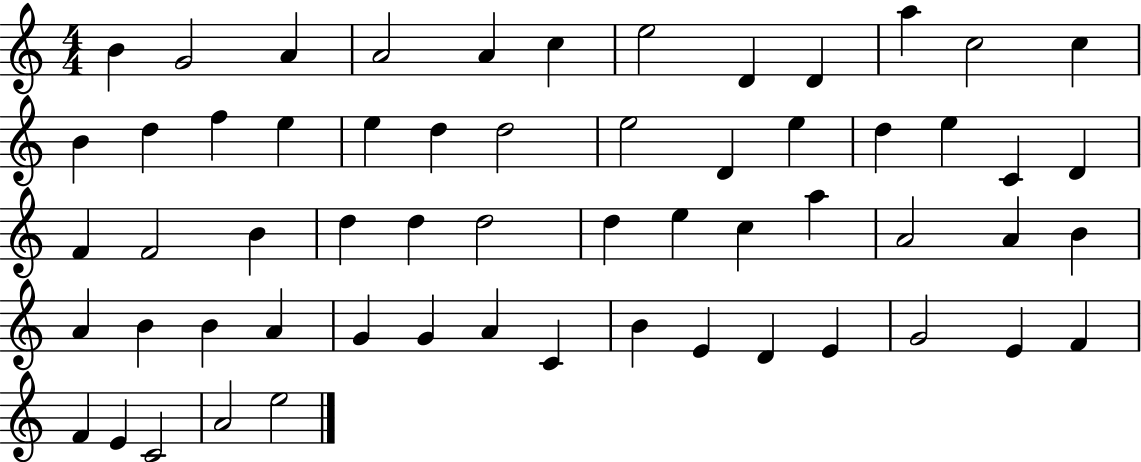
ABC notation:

X:1
T:
M:4/4
L:1/8
K:C
B2 G4 A2 | A4 A2 c2 | e4 D2 D2 | a2 c4 c2 |
B2 d2 f2 e2 | e2 d2 d4 | e4 D2 e2 | d2 e2 C2 D2 |
F2 F4 B2 | d2 d2 d4 | d2 e2 c2 a2 | A4 A2 B2 |
A2 B2 B2 A2 | G2 G2 A2 C2 | B2 E2 D2 E2 | G4 E2 F2 |
F2 E2 C4 | A4 e4 |]